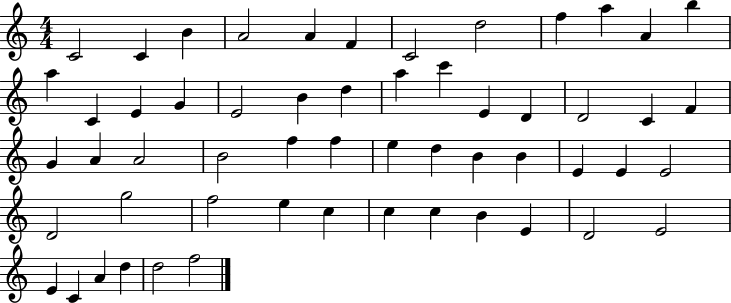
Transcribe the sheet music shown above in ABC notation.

X:1
T:
M:4/4
L:1/8
K:C
C4 C2 B2 | A4 A2 F2 | C4 d4 | f2 a2 A2 b2 |
a2 C2 E2 G2 | E4 B2 d2 | a2 c'2 E2 D2 | D4 C2 F2 |
G2 A2 A4 | B4 f2 f2 | e2 d2 B2 B2 | E2 E2 E4 |
D4 g4 | f4 e2 c2 | c2 c2 B2 E2 | D4 E4 |
E2 C2 A2 d2 | d4 f4 |]